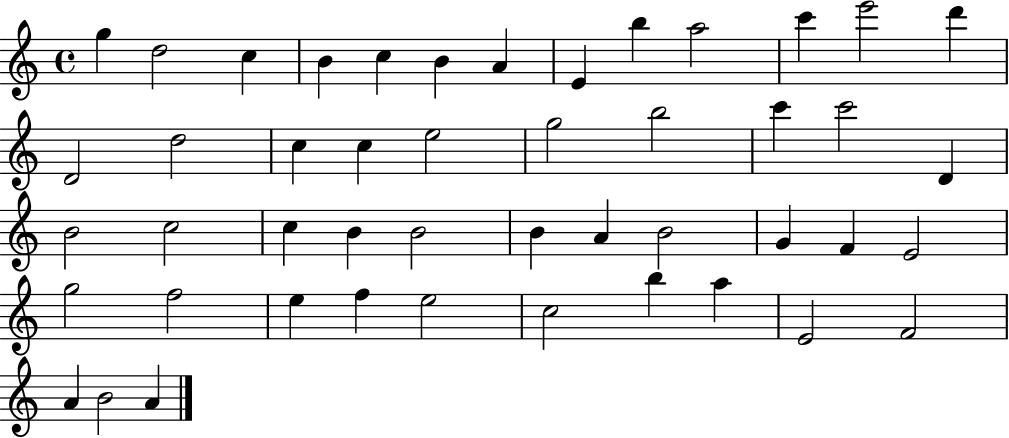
{
  \clef treble
  \time 4/4
  \defaultTimeSignature
  \key c \major
  g''4 d''2 c''4 | b'4 c''4 b'4 a'4 | e'4 b''4 a''2 | c'''4 e'''2 d'''4 | \break d'2 d''2 | c''4 c''4 e''2 | g''2 b''2 | c'''4 c'''2 d'4 | \break b'2 c''2 | c''4 b'4 b'2 | b'4 a'4 b'2 | g'4 f'4 e'2 | \break g''2 f''2 | e''4 f''4 e''2 | c''2 b''4 a''4 | e'2 f'2 | \break a'4 b'2 a'4 | \bar "|."
}